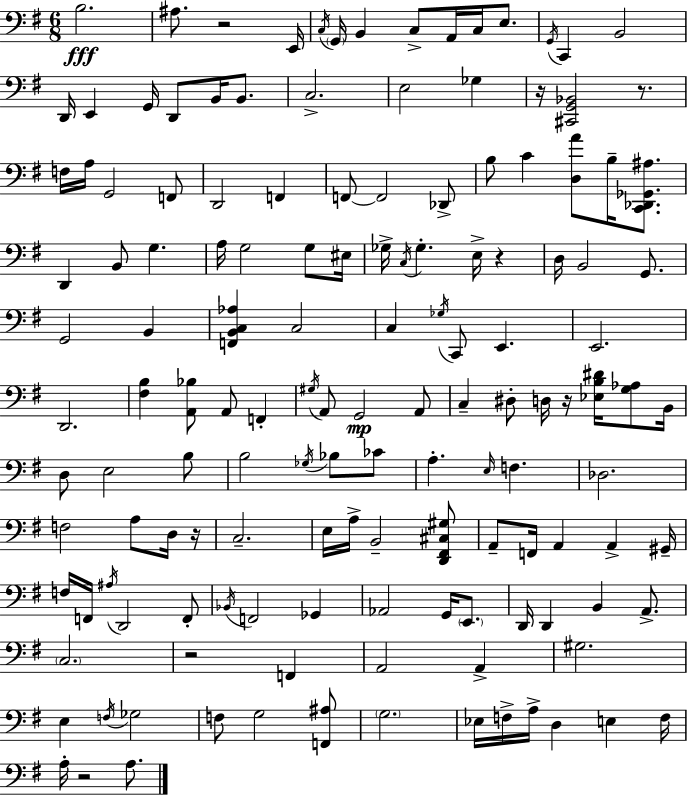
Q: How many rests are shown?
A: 8